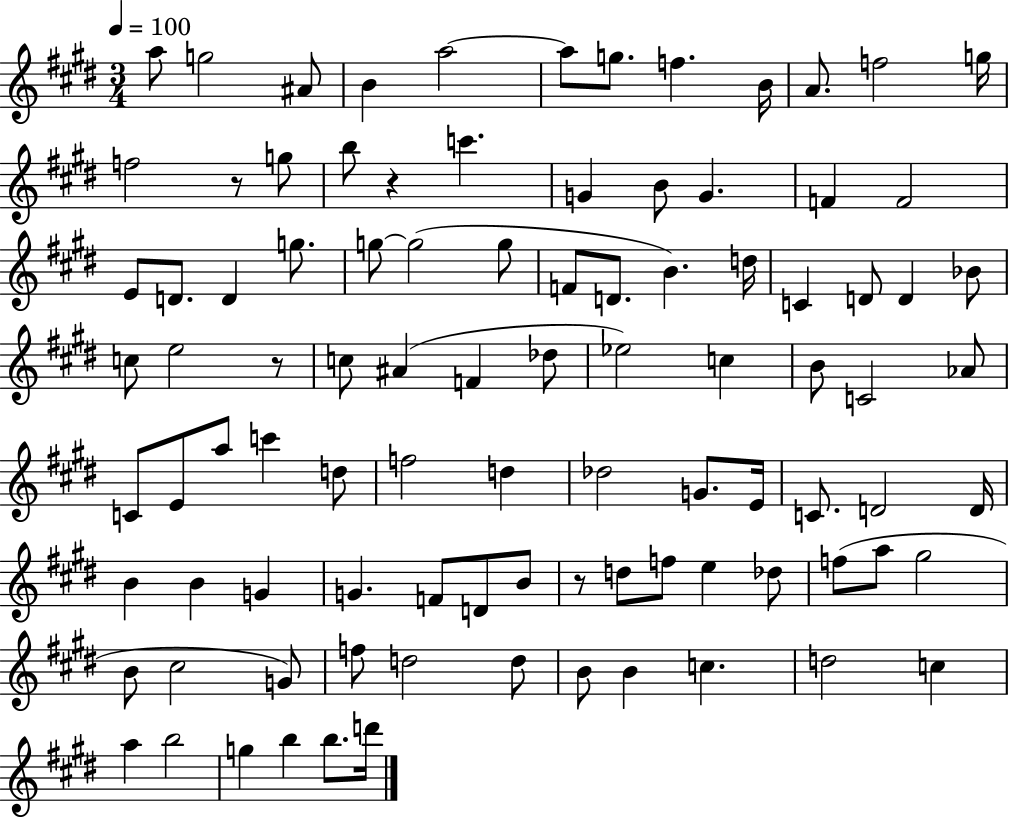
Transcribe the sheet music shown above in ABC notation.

X:1
T:
M:3/4
L:1/8
Q:1/4=100
K:E
a =g4 ^A | B2 a4- | a =g3/2 =f3 B/2 | A3/2 =f4 =g/2 |
=f4 z =g | b z2 =c'3 | =G2 B =G3 | =F2 =F4 |
E =D3/2 =D2 =g3/2 | =g- (=g4 =g | =F =D3/2 B3) =d/2 | =C2 =D =D2 _B |
=c e4 z | =c (^A2 =F2 _d | _e4) =c2 | B =C4 _A |
=C E a =c'2 =d | =f4 =d2 | _d4 =G3/2 E/2 | =C3/2 =D4 =D/2 |
B2 B2 =G2 | =G3 =F =D B | z =d =f e2 _d | (=f a g4 |
B c4 =G) | =f =d4 =d | B B2 =c3 | =d4 =c2 |
a2 b4 | =g2 b2 b3/2 =d'/2 |]